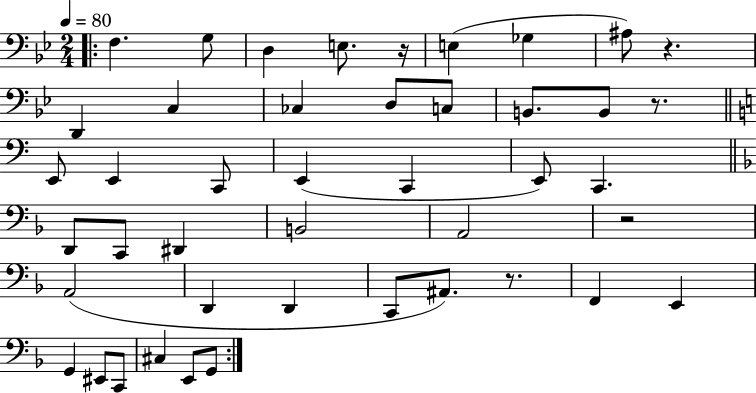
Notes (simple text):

F3/q. G3/e D3/q E3/e. R/s E3/q Gb3/q A#3/e R/q. D2/q C3/q Cb3/q D3/e C3/e B2/e. B2/e R/e. E2/e E2/q C2/e E2/q C2/q E2/e C2/q. D2/e C2/e D#2/q B2/h A2/h R/h A2/h D2/q D2/q C2/e A#2/e. R/e. F2/q E2/q G2/q E#2/e C2/e C#3/q E2/e G2/e